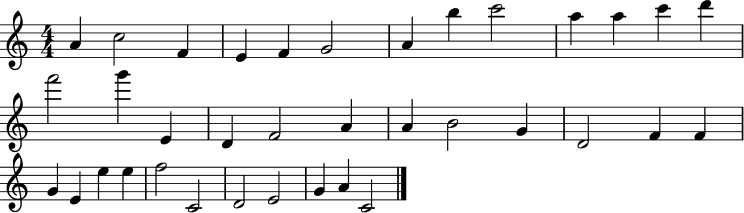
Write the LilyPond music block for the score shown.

{
  \clef treble
  \numericTimeSignature
  \time 4/4
  \key c \major
  a'4 c''2 f'4 | e'4 f'4 g'2 | a'4 b''4 c'''2 | a''4 a''4 c'''4 d'''4 | \break f'''2 g'''4 e'4 | d'4 f'2 a'4 | a'4 b'2 g'4 | d'2 f'4 f'4 | \break g'4 e'4 e''4 e''4 | f''2 c'2 | d'2 e'2 | g'4 a'4 c'2 | \break \bar "|."
}